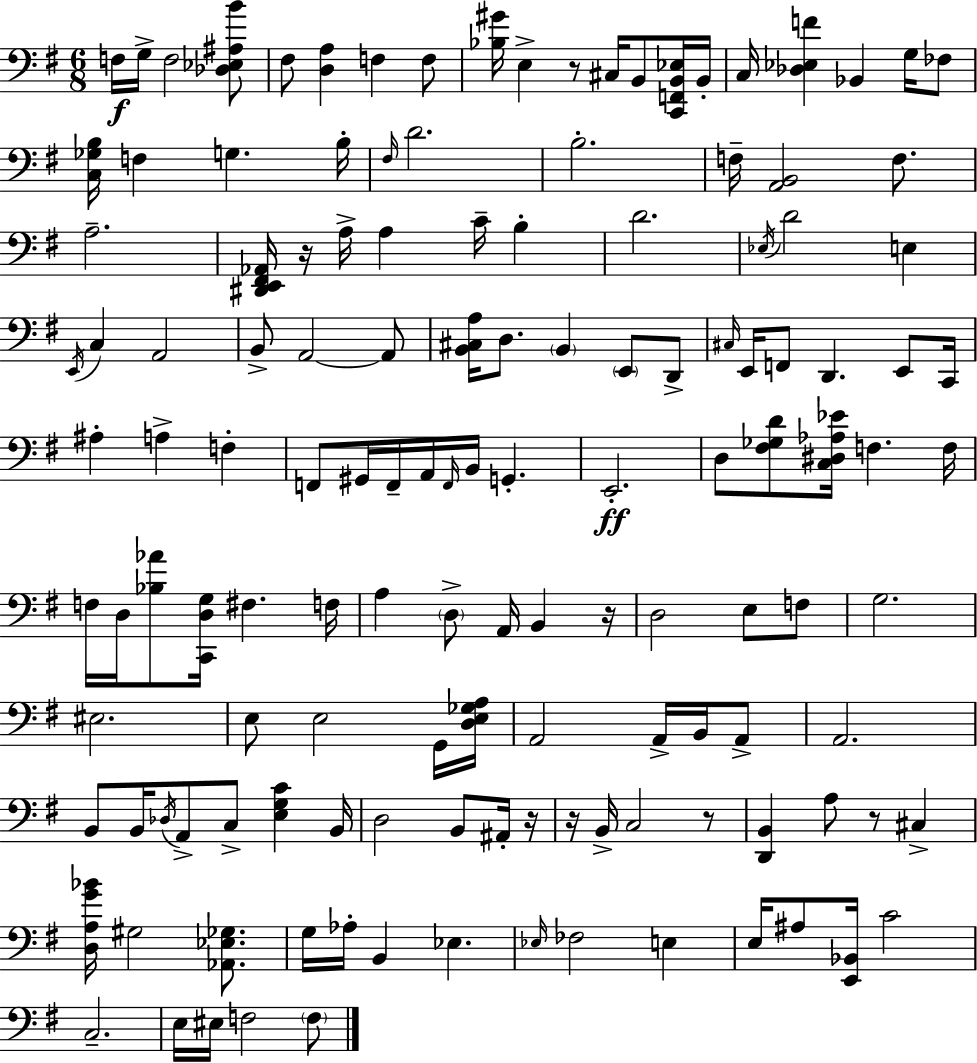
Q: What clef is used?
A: bass